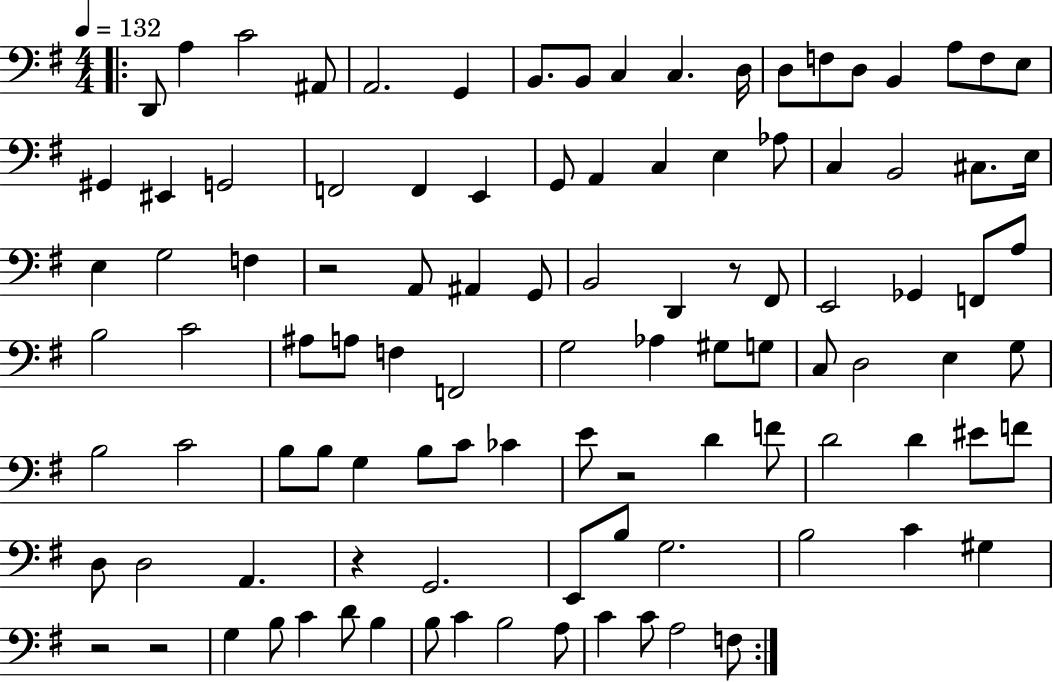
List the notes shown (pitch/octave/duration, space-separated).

D2/e A3/q C4/h A#2/e A2/h. G2/q B2/e. B2/e C3/q C3/q. D3/s D3/e F3/e D3/e B2/q A3/e F3/e E3/e G#2/q E#2/q G2/h F2/h F2/q E2/q G2/e A2/q C3/q E3/q Ab3/e C3/q B2/h C#3/e. E3/s E3/q G3/h F3/q R/h A2/e A#2/q G2/e B2/h D2/q R/e F#2/e E2/h Gb2/q F2/e A3/e B3/h C4/h A#3/e A3/e F3/q F2/h G3/h Ab3/q G#3/e G3/e C3/e D3/h E3/q G3/e B3/h C4/h B3/e B3/e G3/q B3/e C4/e Cb4/q E4/e R/h D4/q F4/e D4/h D4/q E#4/e F4/e D3/e D3/h A2/q. R/q G2/h. E2/e B3/e G3/h. B3/h C4/q G#3/q R/h R/h G3/q B3/e C4/q D4/e B3/q B3/e C4/q B3/h A3/e C4/q C4/e A3/h F3/e